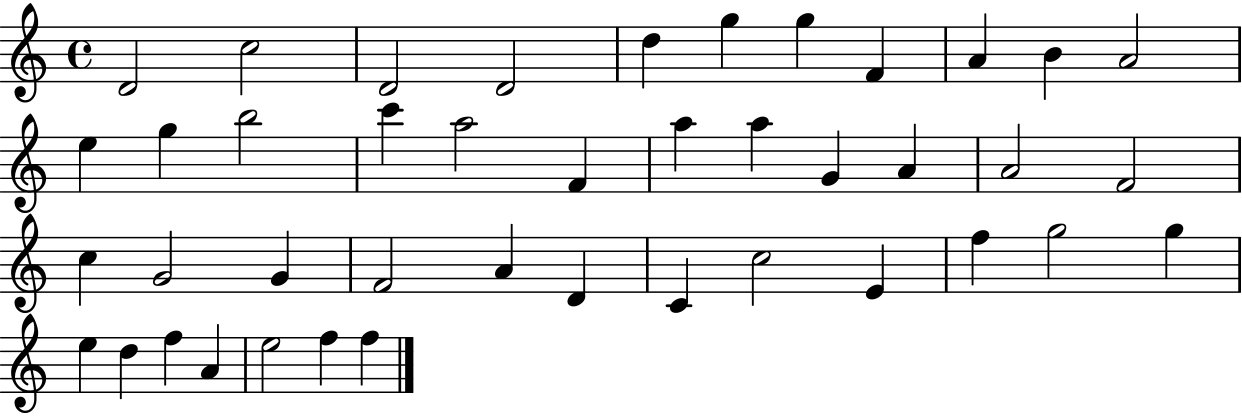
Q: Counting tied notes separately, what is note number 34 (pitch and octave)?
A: G5